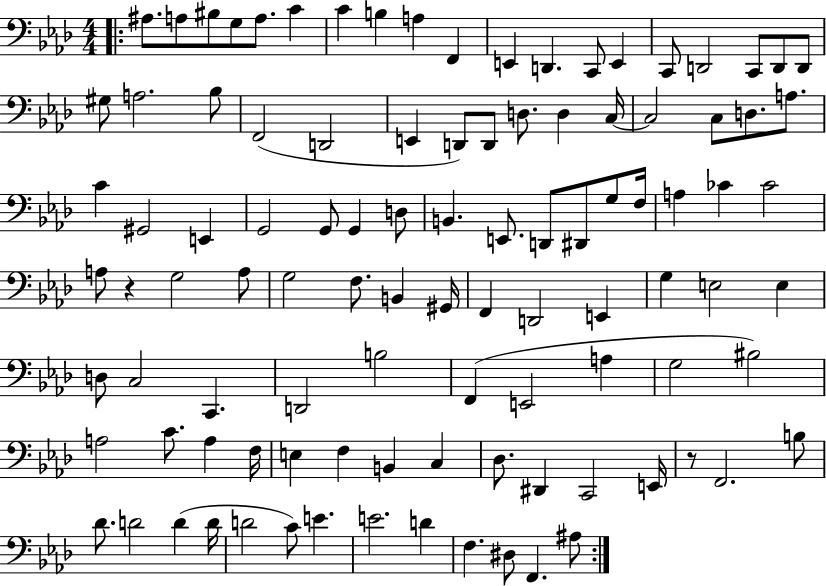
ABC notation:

X:1
T:
M:4/4
L:1/8
K:Ab clef=bass
|: ^A,3/2 =A, ^B, G, =A,3/2 C2 | C2 =B,2 =A,2 F,,2 | =E,,2 =D,,3 C,, =E,,2 | C,, =D,,4 C,, =D,, =D,, |
^G, =A,6 B, | (F,,4 =D,,4 | =E,,2 =D,,) =D,, =D,3/2 =D,2 C,/2- | C,4 C, =D,3/2 =A,3/2 |
C2 ^G,,4 =E,,2 | G,,4 G,, G,,2 =D, | =B,,3 =E,,3/2 =D,, ^D,, G, F,/2 | =A,2 _C2 _C4 |
=A, z2 G,4 =A, | G,4 F,3/2 =B,,2 ^G,,/2 | F,,2 =D,,4 =E,,2 | G,2 =E,4 =E,2 |
=D, C,4 C,,3 | =D,,4 =B,4 | (F,,2 =E,,4 =A,2 | G,4 ^B,4) |
=A,4 C3/2 =A,2 F,/2 | =E,2 F,2 =B,,2 C,2 | D,3/2 ^D,,2 C,,4 =E,,/2 | z F,,6 =B, |
D3/2 =D4 (=D2 =D/2 | =D4 C) =E3 | =E6 =D2 | F,3 ^D, F,,3 ^A, :|